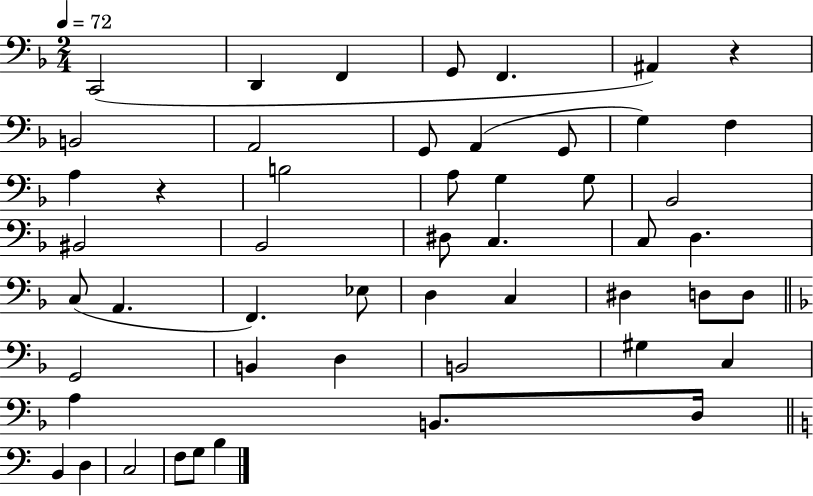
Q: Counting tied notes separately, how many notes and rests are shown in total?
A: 51